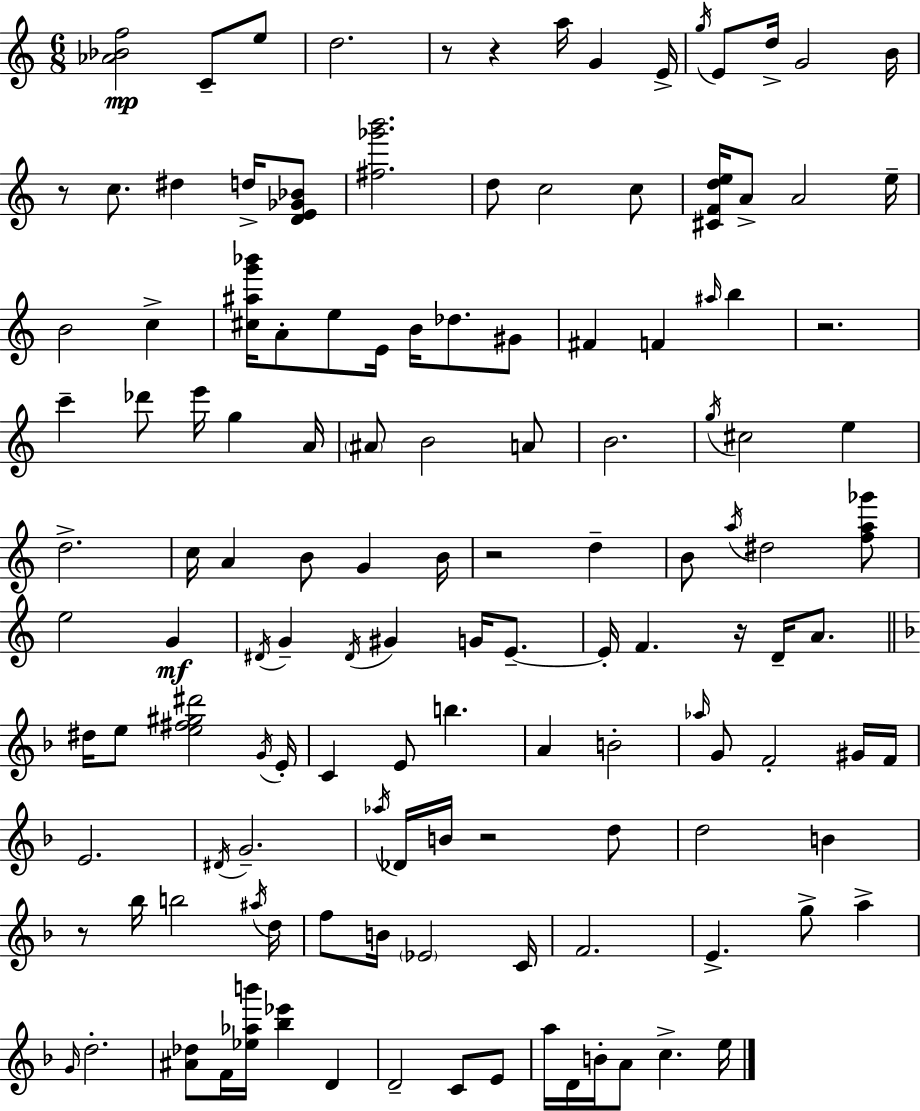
X:1
T:
M:6/8
L:1/8
K:C
!mp![_A_Bf]4 !tenuto!C e | d6 | z z2 a/2 G2 !accent!E/2 | {/g/2} E !accent!d/2 G4 B/2 |
z c3/2 ^d2 !accent!=d/2 [=DE_G_B] | [^f_g'b']6 | d c4 c | [^CFde]/2 !accent!A A4 !tenuto!e/2 |
B4 !accent!c2 | [^c^ag'_b']/2 .=A e E/2 =B/2 _d3/2 ^G | ^F2 =F2 {^a/2} b2 | z6 |
!tenuto!c'2 _d' e'/2 g2 A/2 | ^A B4 =A | B6 | {/g/2} ^c4 e2 |
!accent!d6 | c/2 A2 B G2 B/2 | z4 !tenuto!d2 | B {/a/2} ^d4 [fa_g'] |
e4 !mf!G2 | {/^D/2} !tenuto!G2 {/^D/2} ^G2 =G/2 !tenuto!E3/2- | .E/2 F3 z/2 !tenuto!D/2 A3/2 ||
K:Dm
^d/2 e [e^f^g^d']4 {/=G/2} .E/2 | C2 E =b3 | A2 .=B4 | {_a/2} G .F4 ^G/2 F/2 |
E6 | {/^D/2} !tenuto!G6 | {/_a/2} _D/2 =B/2 z4 =d | d4 =B2 |
z b/2 =b4 {/^a/2} d/2 | f =B/2 _E4 C/2 | F6 | !accent!E3 !accent!g !accent!a2 |
{G/2} .d6 | [^A_d] F/2 [_e_a=b']/2 [_b_e']2 =D2 | !tenuto!D4 C E | a/2 D/2 .=B/2 A !accent!c3 e/2 |]